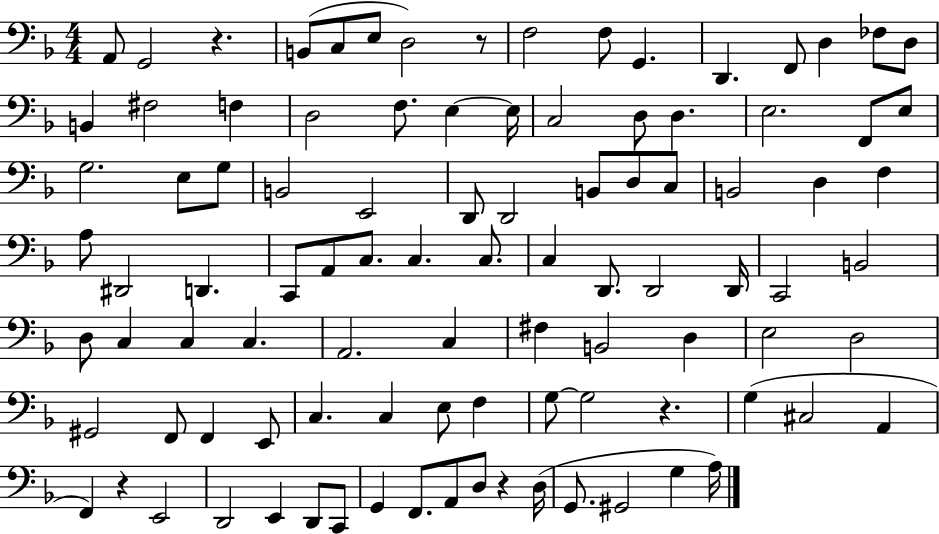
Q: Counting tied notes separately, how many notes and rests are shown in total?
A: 98